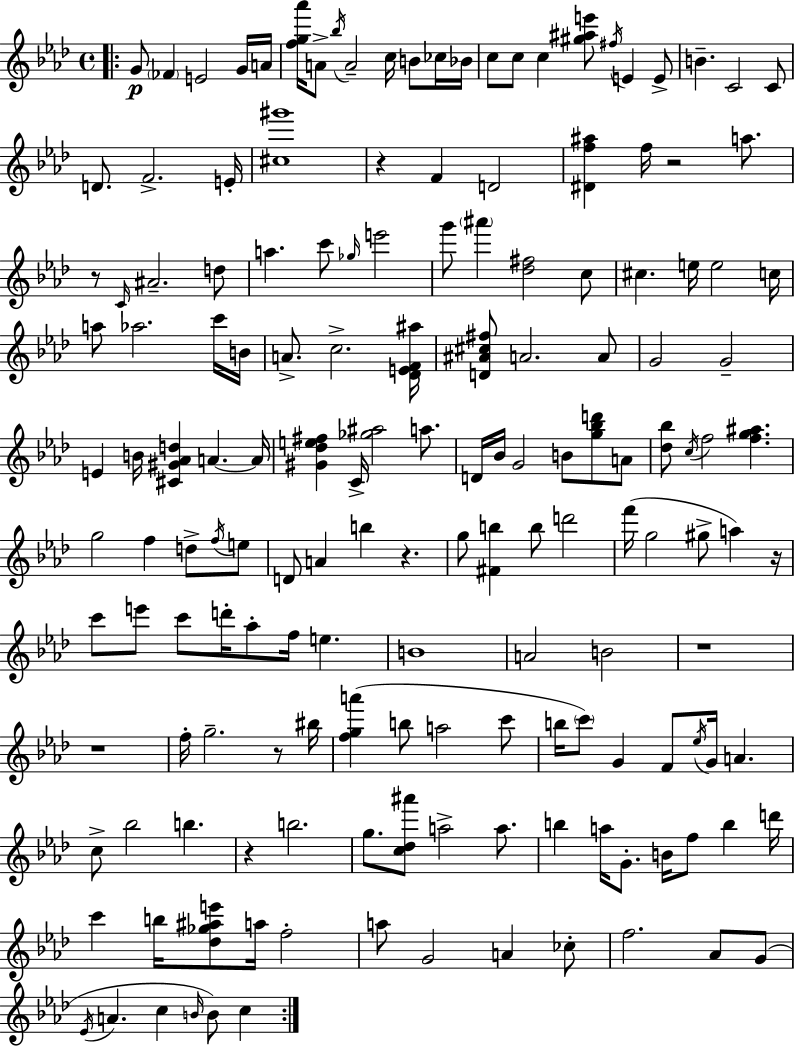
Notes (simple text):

G4/e Fb4/q E4/h G4/s A4/s [F5,G5,Ab6]/s A4/e {Bb5/s} A4/h C5/s B4/e Cb5/s Bb4/s C5/e C5/e C5/q [G#5,A#5,E6]/e {F#5/s} E4/q E4/e B4/q. C4/h C4/e D4/e. F4/h. E4/s [C#5,G#6]/w R/q F4/q D4/h [D#4,F5,A#5]/q F5/s R/h A5/e. R/e {C4/s} A#4/h. D5/e A5/q. C6/e {Gb5/s} E6/h G6/e A#6/q [Db5,F#5]/h C5/e C#5/q. E5/s E5/h C5/s A5/e Ab5/h. C6/s B4/s A4/e. C5/h. [Db4,E4,F4,A#5]/s [D4,A#4,C#5,F#5]/e A4/h. A4/e G4/h G4/h E4/q B4/s [C#4,G#4,Ab4,D5]/q A4/q. A4/s [G#4,Db5,E5,F#5]/q C4/s [Gb5,A#5]/h A5/e. D4/s Bb4/s G4/h B4/e [G5,Bb5,D6]/e A4/e [Db5,Bb5]/e {C5/s} F5/h [F5,G5,A#5]/q. G5/h F5/q D5/e {F5/s} E5/e D4/e A4/q B5/q R/q. G5/e [F#4,B5]/q B5/e D6/h F6/s G5/h G#5/e A5/q R/s C6/e E6/e C6/e D6/s Ab5/e F5/s E5/q. B4/w A4/h B4/h R/w R/w F5/s G5/h. R/e B#5/s [F5,G5,A6]/q B5/e A5/h C6/e B5/s C6/e G4/q F4/e {Eb5/s} G4/s A4/q. C5/e Bb5/h B5/q. R/q B5/h. G5/e. [C5,Db5,A#6]/e A5/h A5/e. B5/q A5/s G4/e. B4/s F5/e B5/q D6/s C6/q B5/s [Db5,Gb5,A#5,E6]/e A5/s F5/h A5/e G4/h A4/q Cb5/e F5/h. Ab4/e G4/e {Eb4/s} A4/q. C5/q {B4/s} B4/e C5/q